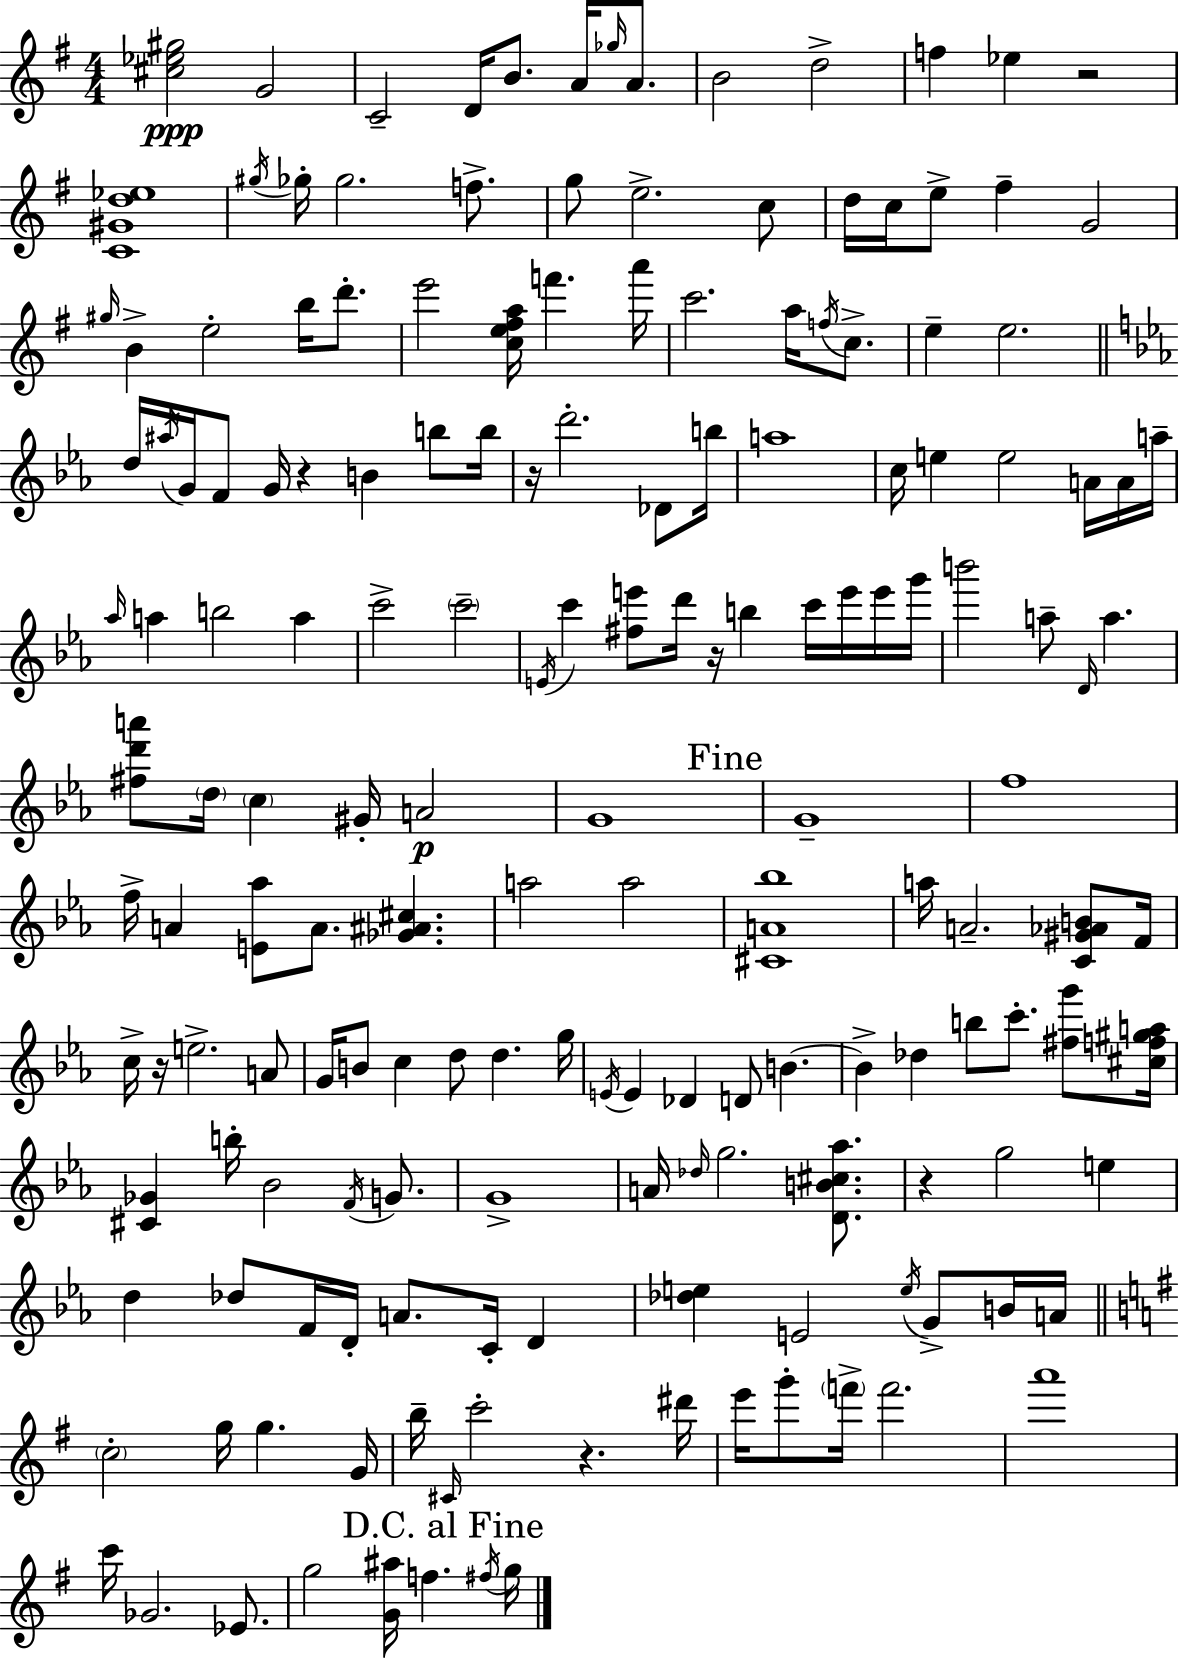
{
  \clef treble
  \numericTimeSignature
  \time 4/4
  \key e \minor
  <cis'' ees'' gis''>2\ppp g'2 | c'2-- d'16 b'8. a'16 \grace { ges''16 } a'8. | b'2 d''2-> | f''4 ees''4 r2 | \break <c' gis' d'' ees''>1 | \acciaccatura { gis''16 } ges''16-. ges''2. f''8.-> | g''8 e''2.-> c''8 | d''16 c''16 e''8-> fis''4-- g'2 | \break \grace { gis''16 } b'4-> e''2-. b''16 d'''8.-. | e'''2 <c'' e'' fis'' a''>16 f'''4. a'''16 | c'''2. a''16 \acciaccatura { f''16 } c''8.-> | e''4-- e''2. | \break \bar "||" \break \key ees \major d''16 \acciaccatura { ais''16 } g'16 f'8 g'16 r4 b'4 b''8 b''16 | r16 d'''2.-. des'8 b''16 | a''1 | c''16 e''4 e''2 a'16 a'16 a''16-- | \break \grace { aes''16 } a''4 b''2 a''4 | c'''2-> \parenthesize c'''2-- | \acciaccatura { e'16 } c'''4 <fis'' e'''>8 d'''16 r16 b''4 c'''16 e'''16 e'''16 g'''16 | b'''2 a''8-- \grace { d'16 } a''4. | \break <fis'' d''' a'''>8 \parenthesize d''16 \parenthesize c''4 gis'16-. a'2\p | g'1 | \once \override Score.RehearsalMark.break-visibility = #begin-of-line-invisible \once \override Score.RehearsalMark.self-alignment-X = #RIGHT \mark "Fine" g'1-- | f''1 | \break f''16-> a'4 <e' aes''>8 a'8. <ges' ais' cis''>4. | a''2 a''2 | <cis' a' bes''>1 | a''16 a'2.-- <c' gis' aes' b'>8 f'16 | \break c''16-> r16 e''2.-> a'8 | g'16 b'8 c''4 d''8 d''4. g''16 | \acciaccatura { e'16 } e'4 des'4 d'8 b'4.~ | b'4-> des''4 b''8 c'''8.-. <fis'' g'''>8 <cis'' f'' gis'' a''>16 | \break <cis' ges'>4 b''16-. bes'2 \acciaccatura { f'16 } g'8. | g'1-> | a'16 \grace { des''16 } g''2. <d' b' cis'' aes''>8. | r4 g''2 e''4 | \break d''4 des''8 f'16 d'16-. a'8. c'16-. d'4 | <des'' e''>4 e'2 \acciaccatura { e''16 } g'8-> b'16 a'16 | \bar "||" \break \key e \minor \parenthesize c''2-. g''16 g''4. g'16 | b''16-- \grace { cis'16 } c'''2-. r4. dis'''16 | e'''16 g'''8-. \parenthesize f'''16-> f'''2. | a'''1 | \break c'''16 ges'2. ees'8. | g''2 <g' ais''>16 f''4. \acciaccatura { fis''16 } g''16 | \once \override Score.RehearsalMark.break-visibility = #begin-of-line-invisible \once \override Score.RehearsalMark.self-alignment-X = #RIGHT \mark "D.C. al Fine" \bar "|."
}